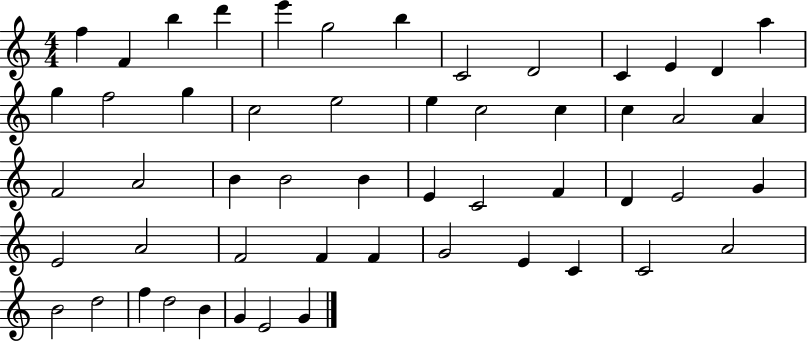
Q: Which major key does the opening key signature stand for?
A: C major